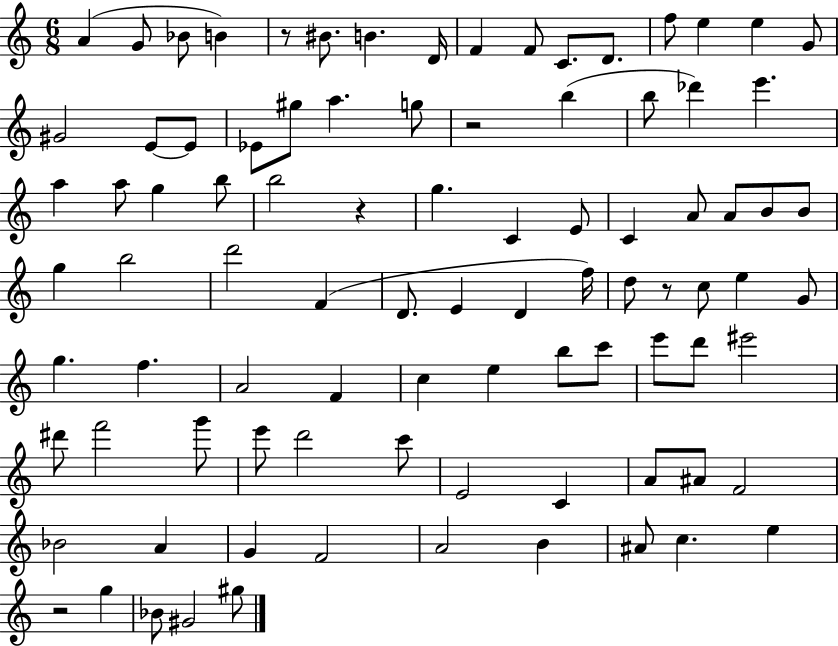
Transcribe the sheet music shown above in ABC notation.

X:1
T:
M:6/8
L:1/8
K:C
(A2 G _B =B2) | z ^B3/2 =B3 D/2 | F2 F C3/2 D3/2 | f e2 e2 G |
^G4 E- E | _E ^g a3 =g | z4 (b2 | b _d'2) e'3 |
a2 a g2 b | b4 z2 | g3 C2 E | C2 A A B B |
g2 b4 | d'4 (F2 | D3/2 E2 D2 f/2) | d z c e2 G |
g3 f3 | A4 F2 | c2 e2 b c' | e' d' ^e'4 |
^d' f'4 g' | e' d'4 c' | E4 C2 | A ^A F4 |
_B4 A2 | G2 F4 | A4 B2 | ^A c3 e2 |
z4 g2 | _B ^G4 ^g |]